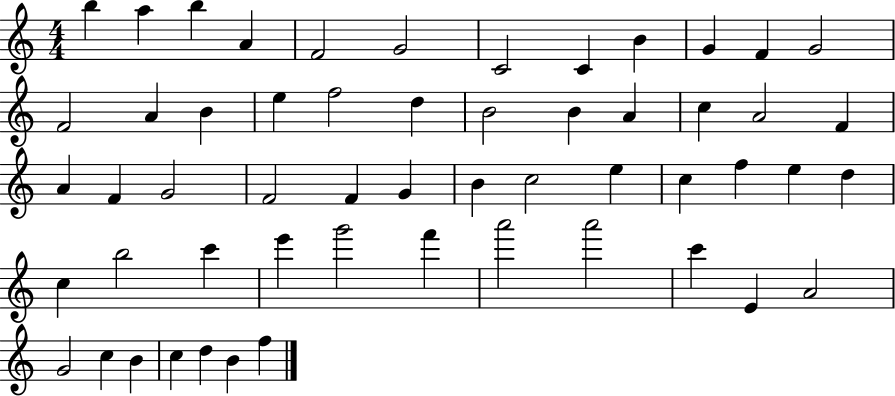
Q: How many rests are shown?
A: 0